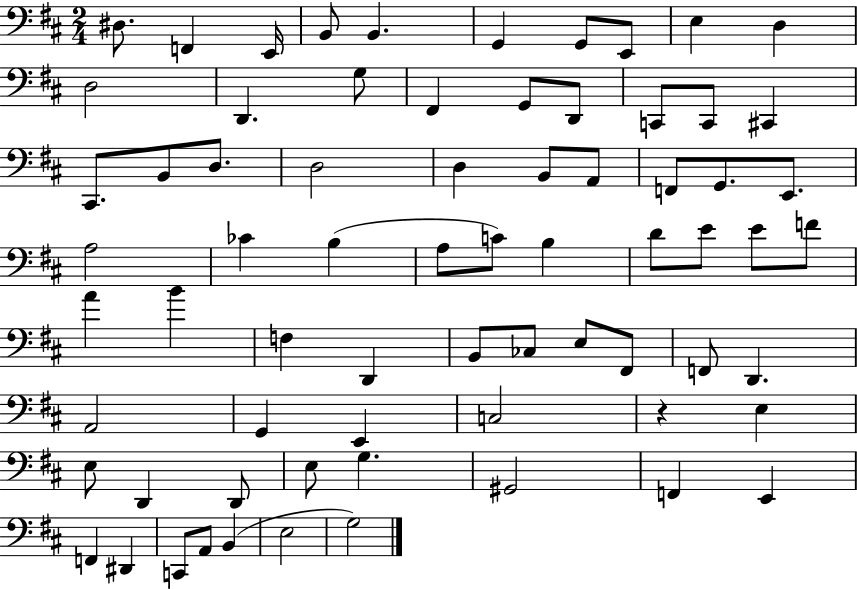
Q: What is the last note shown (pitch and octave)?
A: G3